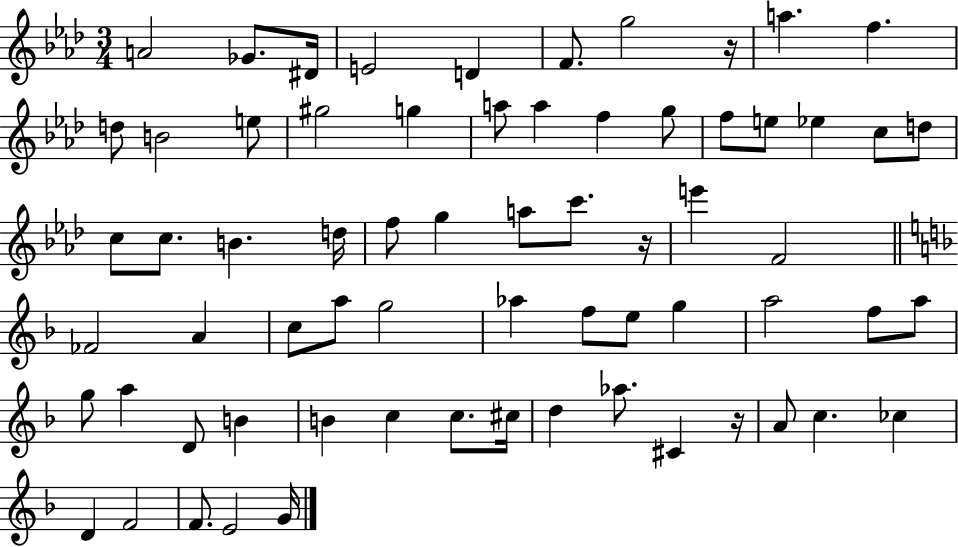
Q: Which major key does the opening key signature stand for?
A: Ab major